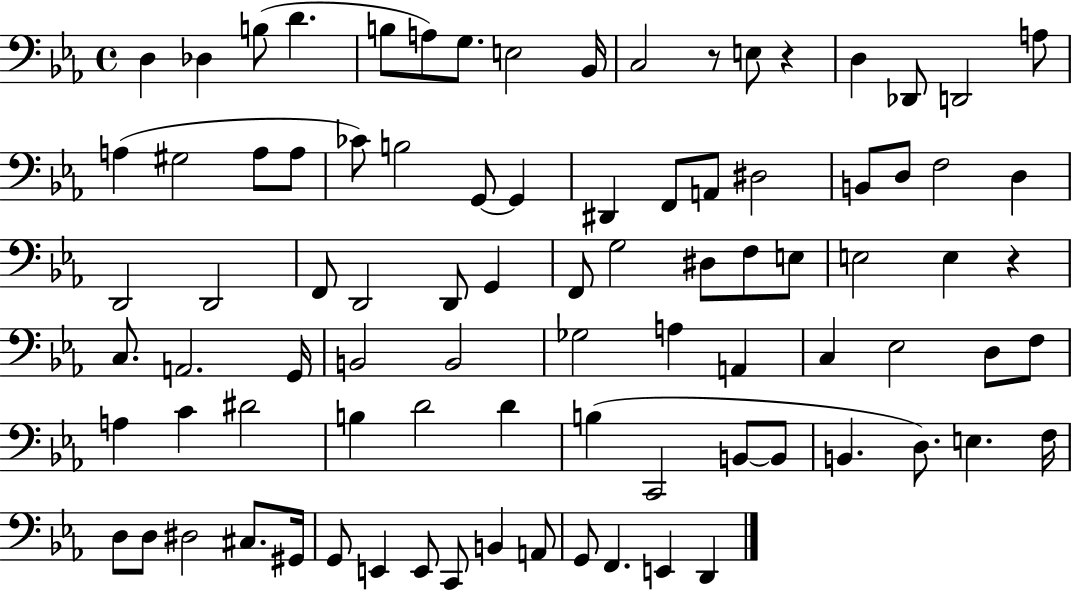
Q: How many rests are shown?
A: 3